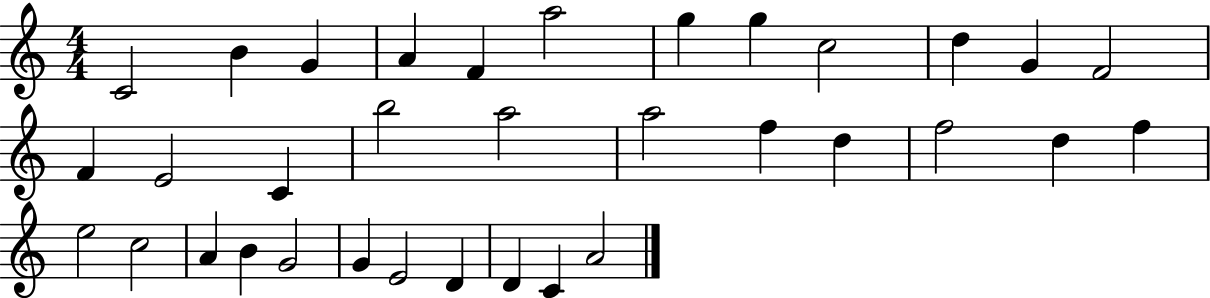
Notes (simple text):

C4/h B4/q G4/q A4/q F4/q A5/h G5/q G5/q C5/h D5/q G4/q F4/h F4/q E4/h C4/q B5/h A5/h A5/h F5/q D5/q F5/h D5/q F5/q E5/h C5/h A4/q B4/q G4/h G4/q E4/h D4/q D4/q C4/q A4/h